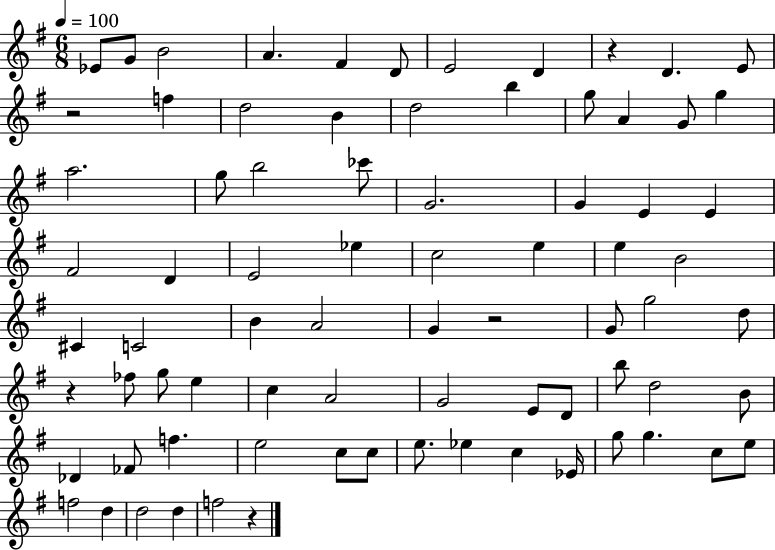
{
  \clef treble
  \numericTimeSignature
  \time 6/8
  \key g \major
  \tempo 4 = 100
  ees'8 g'8 b'2 | a'4. fis'4 d'8 | e'2 d'4 | r4 d'4. e'8 | \break r2 f''4 | d''2 b'4 | d''2 b''4 | g''8 a'4 g'8 g''4 | \break a''2. | g''8 b''2 ces'''8 | g'2. | g'4 e'4 e'4 | \break fis'2 d'4 | e'2 ees''4 | c''2 e''4 | e''4 b'2 | \break cis'4 c'2 | b'4 a'2 | g'4 r2 | g'8 g''2 d''8 | \break r4 fes''8 g''8 e''4 | c''4 a'2 | g'2 e'8 d'8 | b''8 d''2 b'8 | \break des'4 fes'8 f''4. | e''2 c''8 c''8 | e''8. ees''4 c''4 ees'16 | g''8 g''4. c''8 e''8 | \break f''2 d''4 | d''2 d''4 | f''2 r4 | \bar "|."
}